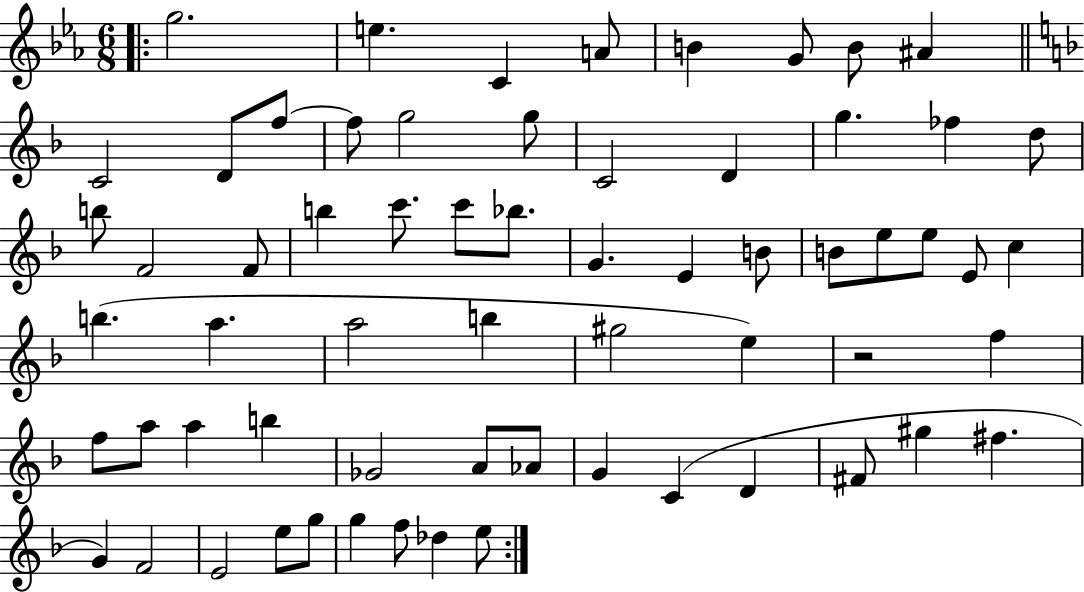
G5/h. E5/q. C4/q A4/e B4/q G4/e B4/e A#4/q C4/h D4/e F5/e F5/e G5/h G5/e C4/h D4/q G5/q. Fb5/q D5/e B5/e F4/h F4/e B5/q C6/e. C6/e Bb5/e. G4/q. E4/q B4/e B4/e E5/e E5/e E4/e C5/q B5/q. A5/q. A5/h B5/q G#5/h E5/q R/h F5/q F5/e A5/e A5/q B5/q Gb4/h A4/e Ab4/e G4/q C4/q D4/q F#4/e G#5/q F#5/q. G4/q F4/h E4/h E5/e G5/e G5/q F5/e Db5/q E5/e